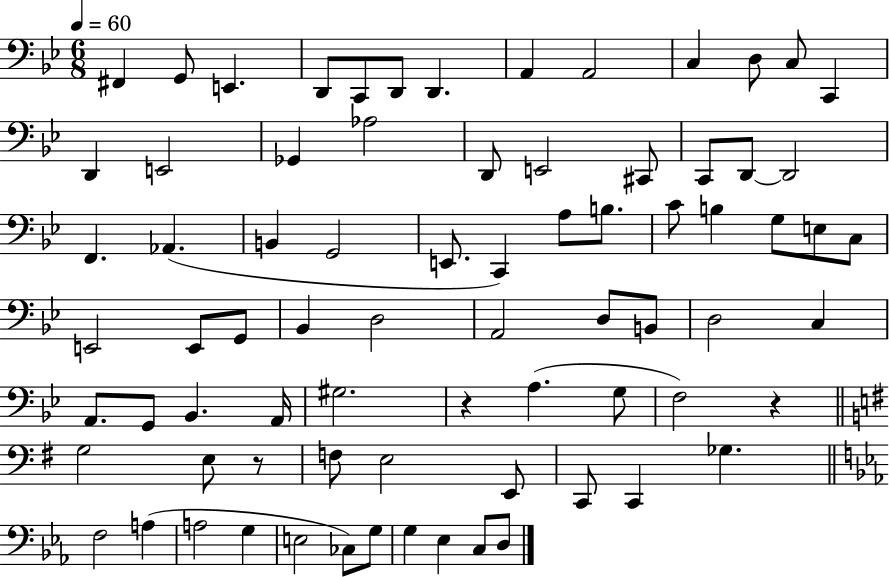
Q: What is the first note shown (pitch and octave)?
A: F#2